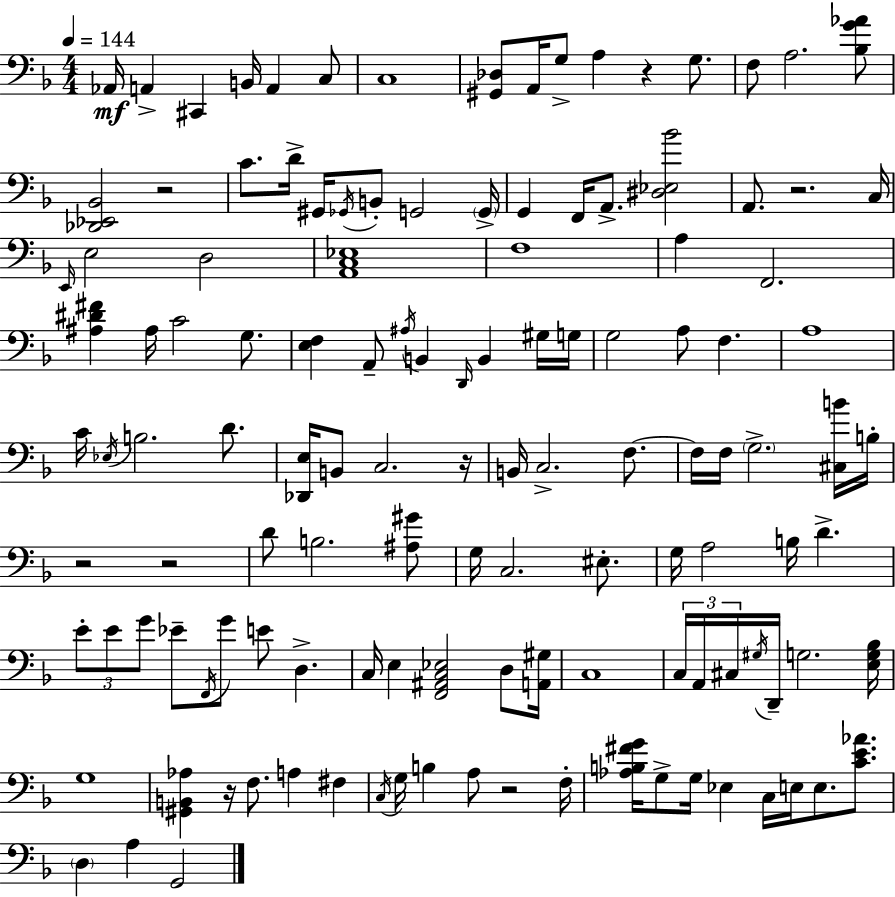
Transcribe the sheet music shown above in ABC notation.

X:1
T:
M:4/4
L:1/8
Q:1/4=144
K:F clef=bass
!mf!_A,,/2 !accent!=A,,2 ^C,,2 =B,,/2 =A,,2 =C, | C,8 | [^G,,_D,] A,,/2 !accent!=G, A,2 z2 =G,3/2 | F, A,6 [B,G_A] |
[_D,,_E,,B,,]4 z4 | C3/2 !accent!D/2 ^G,,/2 {/_G,,/2} .=B,, =G,,4 !accent!=G,,/2 | G,,2 F,,/2 !accent!A,,3/2 [^D,_E,B]4 | A,,3/2 z6 C,/2 |
{E,,/2} E,4 D,4 | [A,,C,_E,]8 | F,8 | A,2 F,,6 |
[^A,^D^F]2 ^A,/2 C4 G,3/2 | [E,F,]2 !tenuto!A,, {/^A,/2} =B,,2 {D,,/2} =B,,2 ^G,/2 =G,/2 | G,4 A, F,3 | A,8 |
C/2 {/_E,/2} =B,6 D3/2 | [_D,,E,]/2 =B,, C,6 z/2 | =B,,/2 !accent!C,6 F,3/2- | F,/2 F,/2 !accent!G,6 [^C,=B]/2 .=B,/2 |
z4 z4 | D =B,6 [^A,^G] | G,/2 C,6 .^E,3/2 | G,/2 A,4 =B,/2 !accent!D3 |
(3.E E G !tenuto!_E {/F,,/2} G =E !accent!D,3 | C,/2 E,2 [F,,^A,,C,_E,]4 D, [=A,,^G,]/2 | C,8 | (3C,/2 A,,/2 ^C,/2 {/^G,/2} !tenuto!D,,/2 =G,6 [E,=G,B,]/2 |
G,8 | [^G,,=B,,_A,]2 z/2 F,3/2 =A,2 ^F,2 | {/C,/2} G,/2 =B,2 A, z4 .F,/2 | [_A,=B,^FG]/2 !accent!G, G,/2 _E,2 C,/2 =E,/2 =E,3/2 [C=E_A]3/2 |
D,2 A,2 G,,4 |]